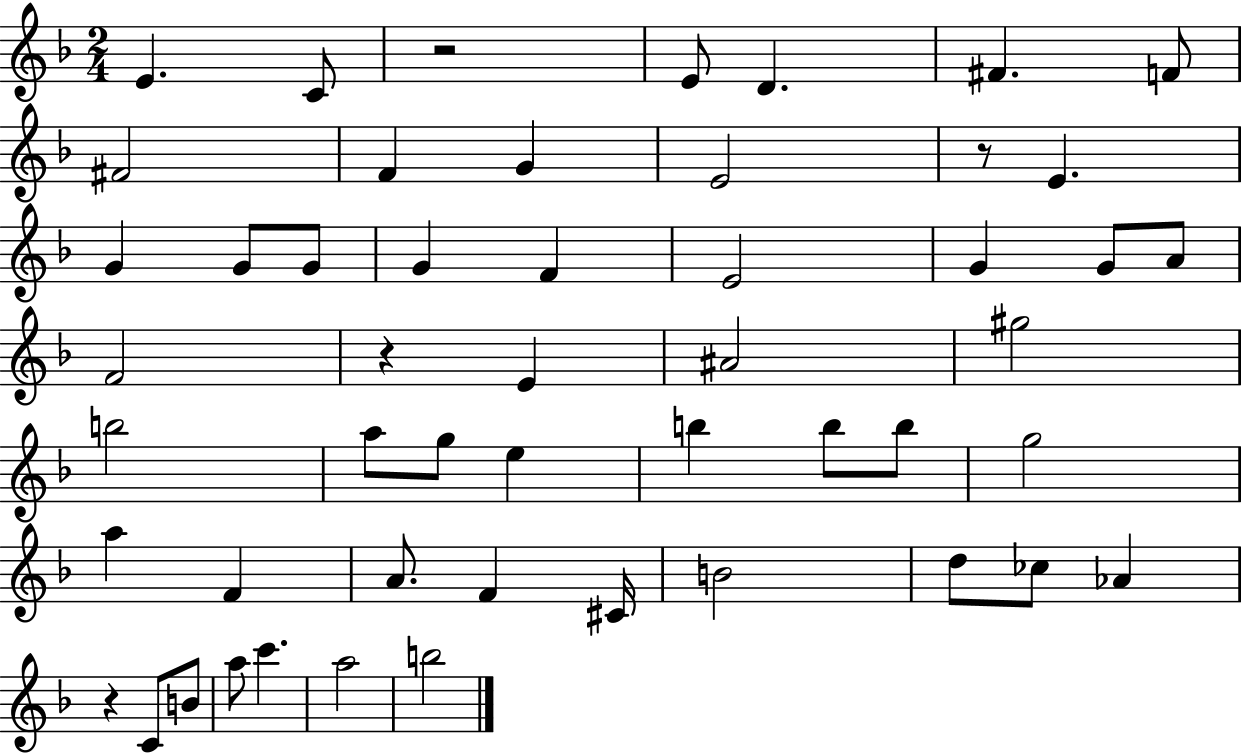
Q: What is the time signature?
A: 2/4